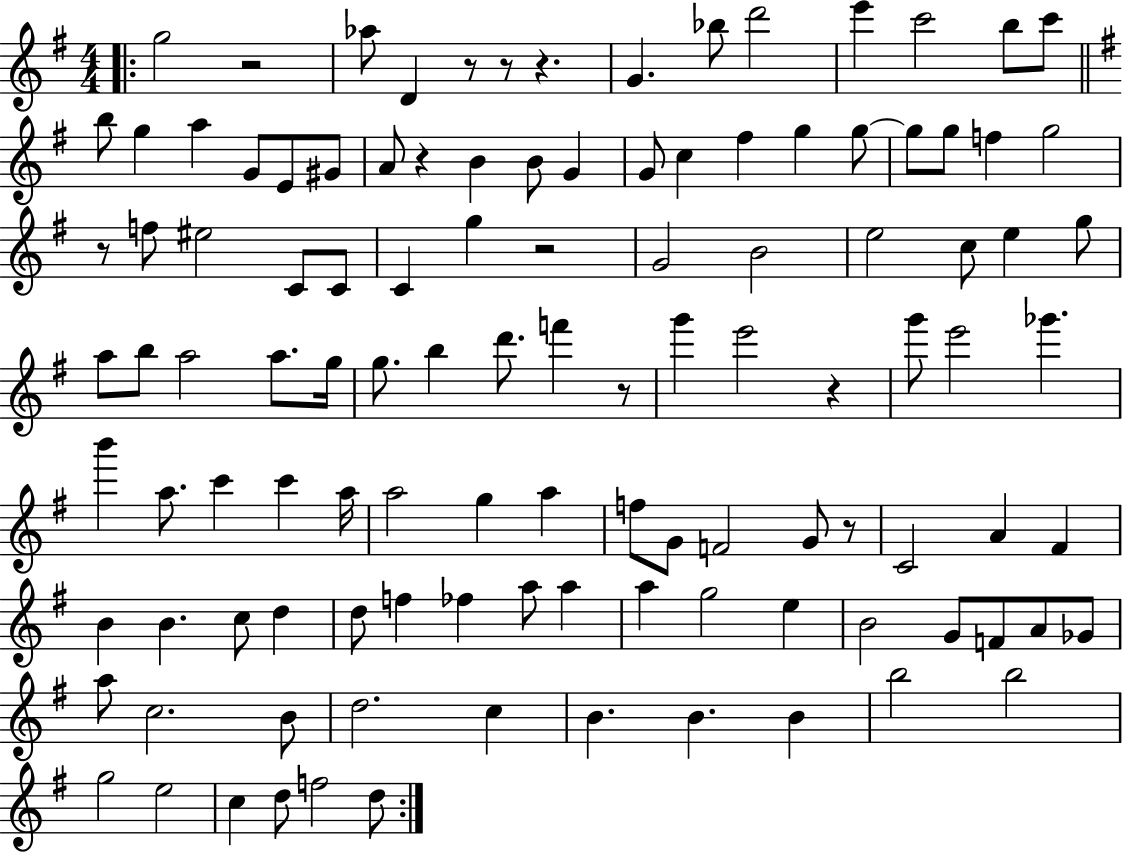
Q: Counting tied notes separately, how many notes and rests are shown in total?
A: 113